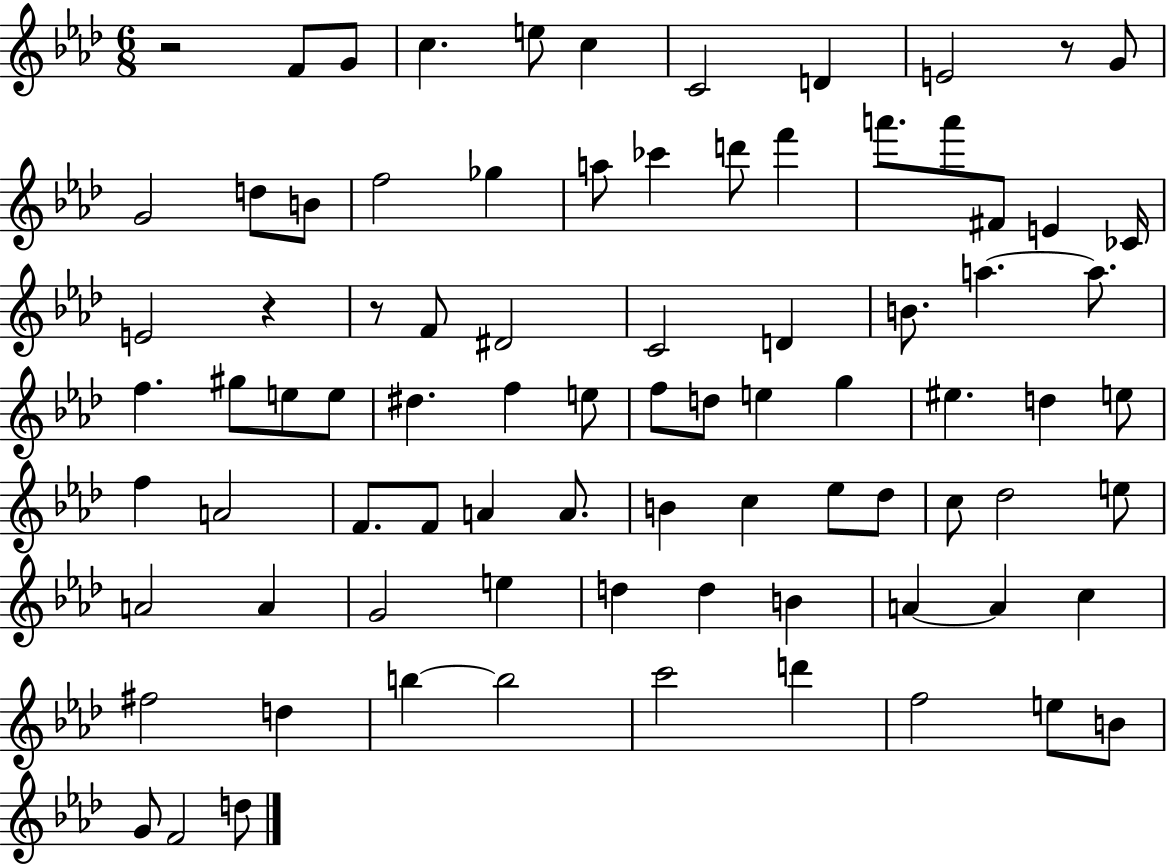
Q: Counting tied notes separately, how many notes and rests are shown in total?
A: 84